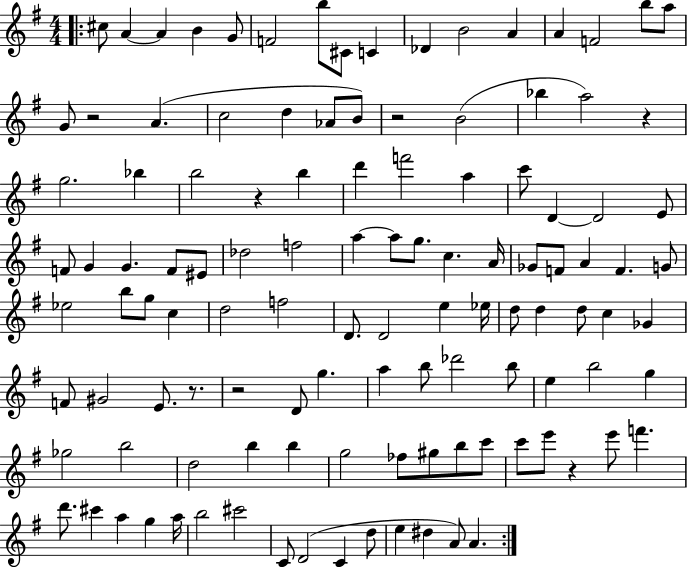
{
  \clef treble
  \numericTimeSignature
  \time 4/4
  \key g \major
  \repeat volta 2 { \bar ".|:" cis''8 a'4~ a'4 b'4 g'8 | f'2 b''8 cis'8 c'4 | des'4 b'2 a'4 | a'4 f'2 b''8 a''8 | \break g'8 r2 a'4.( | c''2 d''4 aes'8 b'8) | r2 b'2( | bes''4 a''2) r4 | \break g''2. bes''4 | b''2 r4 b''4 | d'''4 f'''2 a''4 | c'''8 d'4~ d'2 e'8 | \break f'8 g'4 g'4. f'8 eis'8 | des''2 f''2 | a''4~ a''8 g''8. c''4. a'16 | ges'8 f'8 a'4 f'4. g'8 | \break ees''2 b''8 g''8 c''4 | d''2 f''2 | d'8. d'2 e''4 ees''16 | d''8 d''4 d''8 c''4 ges'4 | \break f'8 gis'2 e'8. r8. | r2 d'8 g''4. | a''4 b''8 des'''2 b''8 | e''4 b''2 g''4 | \break ges''2 b''2 | d''2 b''4 b''4 | g''2 fes''8 gis''8 b''8 c'''8 | c'''8 e'''8 r4 e'''8 f'''4. | \break d'''8. cis'''4 a''4 g''4 a''16 | b''2 cis'''2 | c'8 d'2( c'4 d''8 | e''4 dis''4 a'8) a'4. | \break }
}